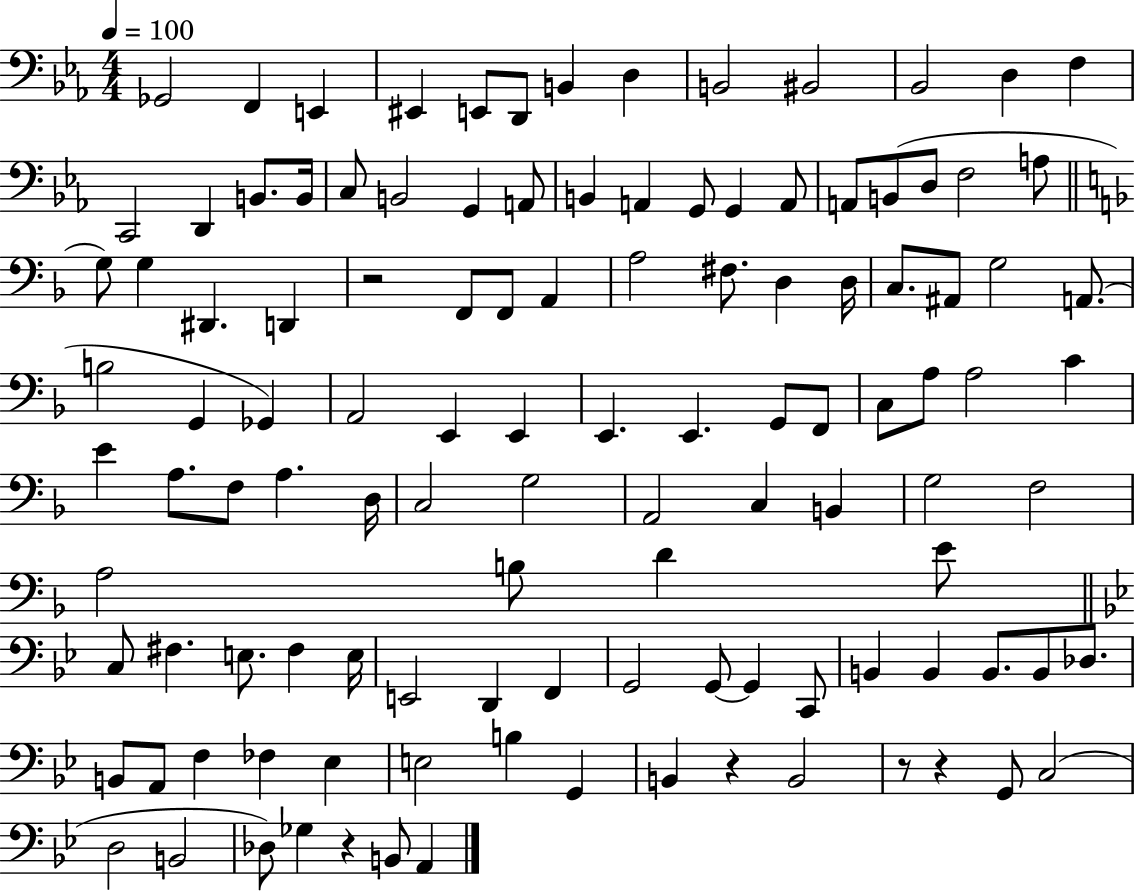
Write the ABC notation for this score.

X:1
T:
M:4/4
L:1/8
Q:1/4=100
K:Eb clef=bass
_G,,4 F,,2 =E,,2 | ^E,,2 =E,, D,, =B,,2 D,2 | =B,,4 ^B,,4 | B,,4 D,2 F,2 |
C,,4 D,,2 =B,,3/2 =B,,/2 | C, =B,,4 G,,2 =A,, | =B,,2 =A,,2 G,, G,,2 =A,, | =A,, (=B,, D, F,4 =A, ||
K:F clef=bass
G,) G,2 ^D,,3 =D,,2 | z4 F,, F,, A,,2 | A,4 ^F,3/2 D,2 D,/2 | C,3/2 ^A,, G,4 (=A,,3/2 |
=B,4 G,,2 _G,,2) | A,,4 E,,2 E,,2 | E,,3 E,,3 G,, F,, | C, A, A,4 C2 |
E2 A,3/2 F, A,3 D,/2 | C,4 G,4 | A,,4 C,2 =B,,2 | G,4 F,4 |
A,4 =B, D2 E ||
K:Bb clef=bass
C, ^F,3 =E,3/2 ^F,2 =E,/2 | =E,,4 D,,2 F,,2 | G,,4 G,,- G,,2 C,, | =B,,2 =B,,2 =B,,3/2 =B,, _D,3/2 |
=B,, A,, F,2 _F,2 E,2 | =E,4 =B,2 G,,2 | =B,,2 z2 =B,,4 | z z2 G,, (C,4 |
D,4 =B,,4 | _D,) _G,2 z2 =B,, A,,2 |]